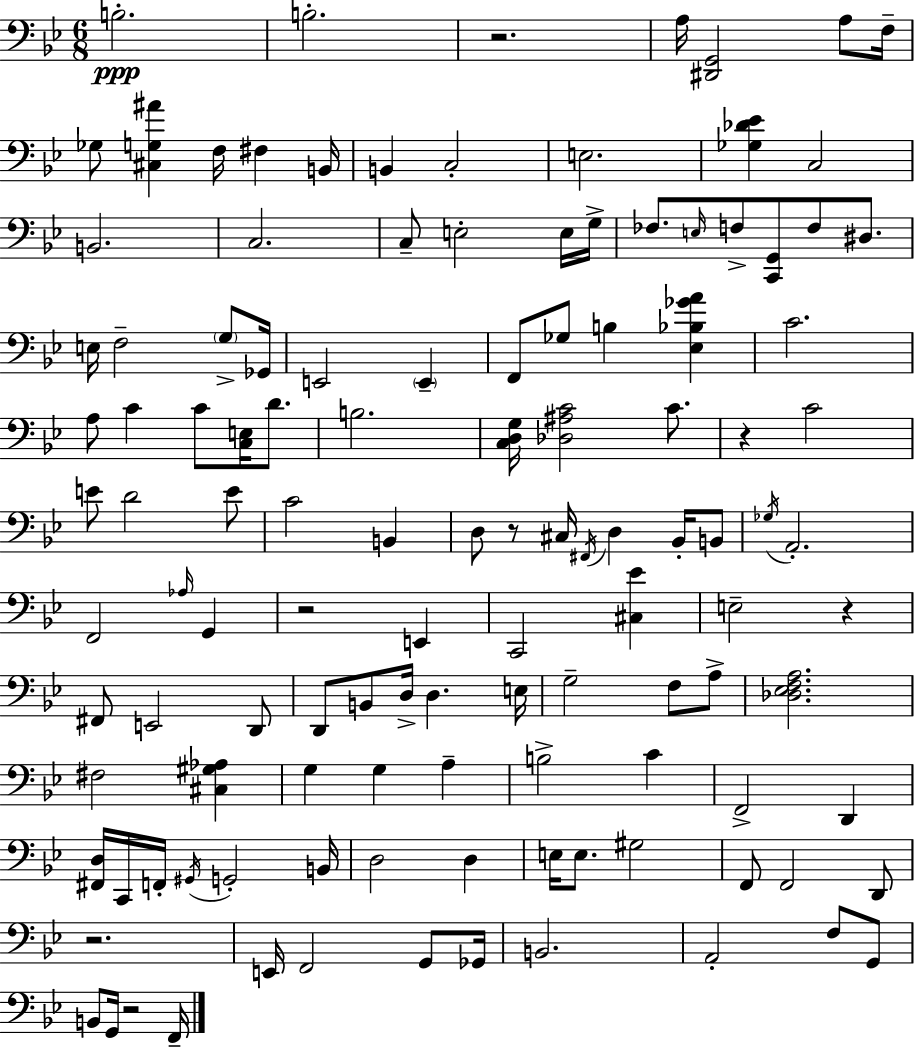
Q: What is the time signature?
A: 6/8